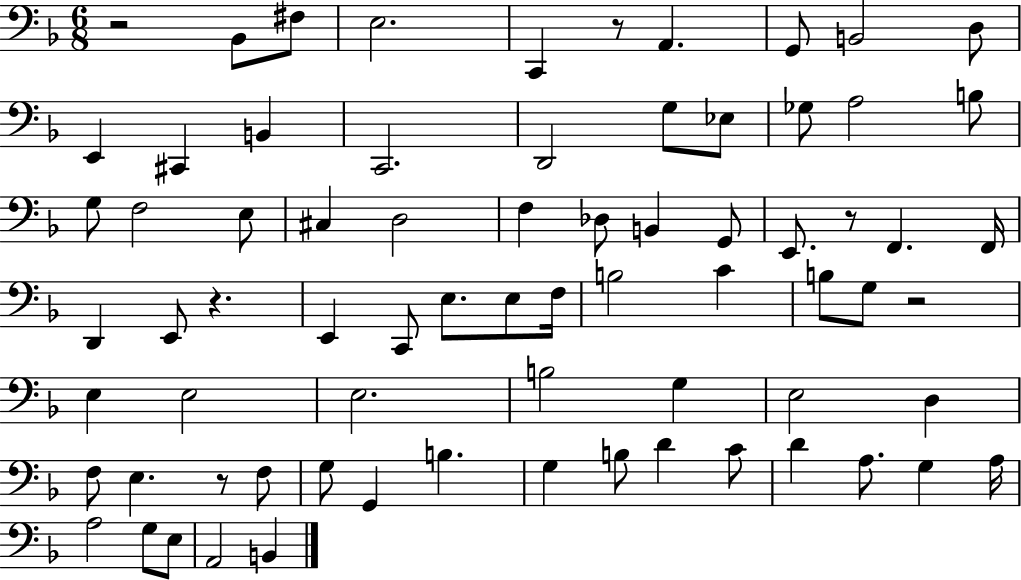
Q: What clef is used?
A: bass